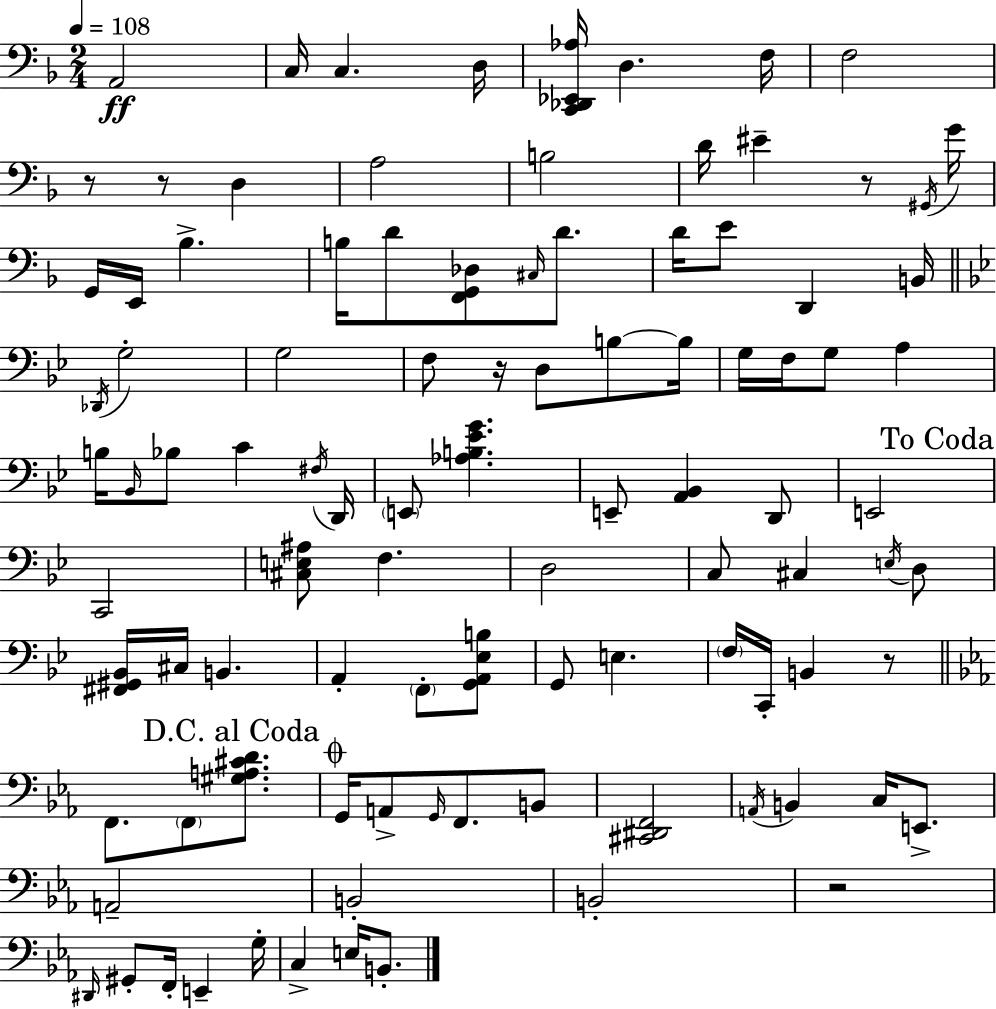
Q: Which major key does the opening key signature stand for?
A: F major